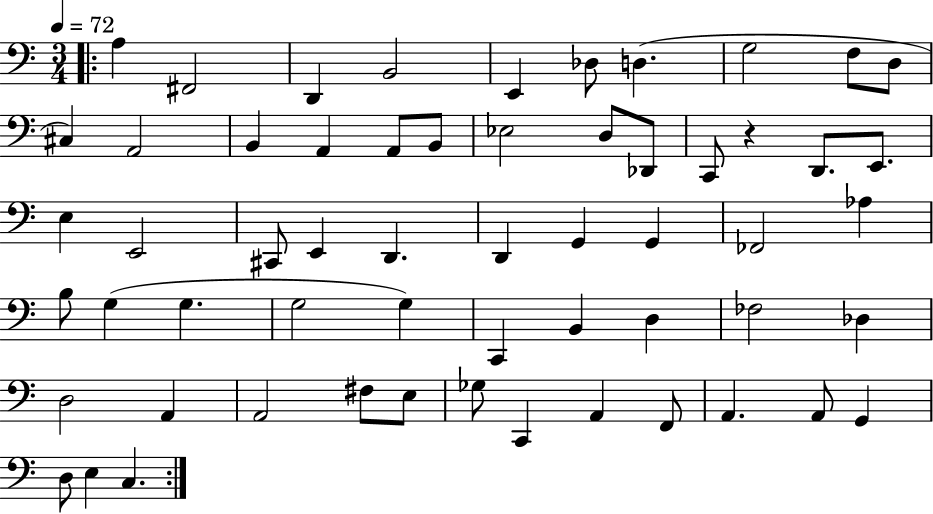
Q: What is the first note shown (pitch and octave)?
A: A3